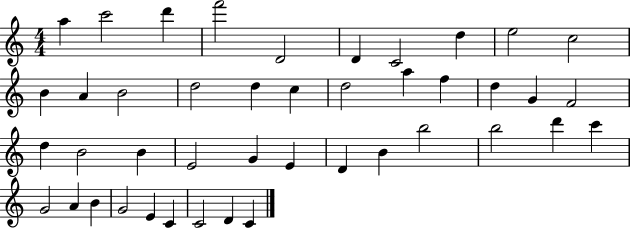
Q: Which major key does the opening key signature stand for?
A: C major